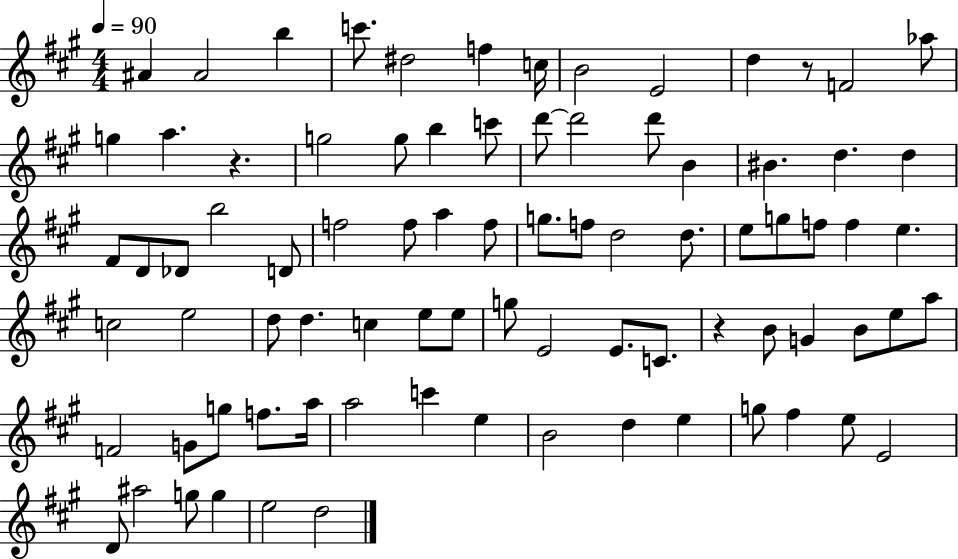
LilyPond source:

{
  \clef treble
  \numericTimeSignature
  \time 4/4
  \key a \major
  \tempo 4 = 90
  ais'4 ais'2 b''4 | c'''8. dis''2 f''4 c''16 | b'2 e'2 | d''4 r8 f'2 aes''8 | \break g''4 a''4. r4. | g''2 g''8 b''4 c'''8 | d'''8~ d'''2 d'''8 b'4 | bis'4. d''4. d''4 | \break fis'8 d'8 des'8 b''2 d'8 | f''2 f''8 a''4 f''8 | g''8. f''8 d''2 d''8. | e''8 g''8 f''8 f''4 e''4. | \break c''2 e''2 | d''8 d''4. c''4 e''8 e''8 | g''8 e'2 e'8. c'8. | r4 b'8 g'4 b'8 e''8 a''8 | \break f'2 g'8 g''8 f''8. a''16 | a''2 c'''4 e''4 | b'2 d''4 e''4 | g''8 fis''4 e''8 e'2 | \break d'8 ais''2 g''8 g''4 | e''2 d''2 | \bar "|."
}